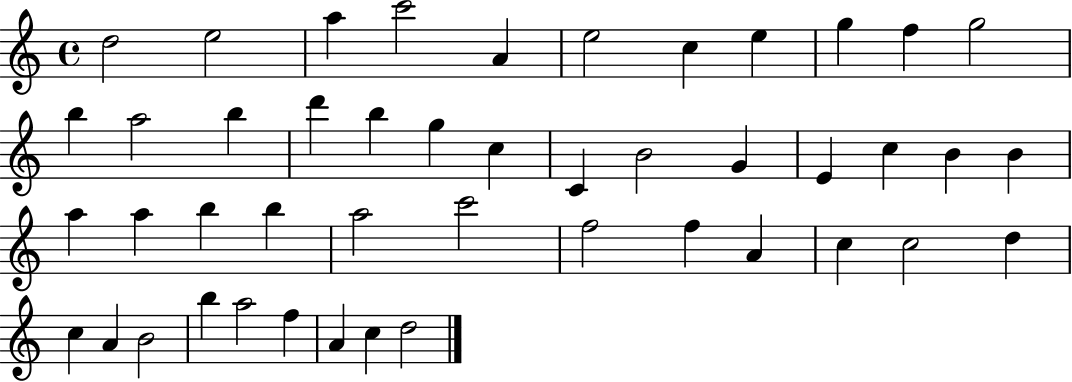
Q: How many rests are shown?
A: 0